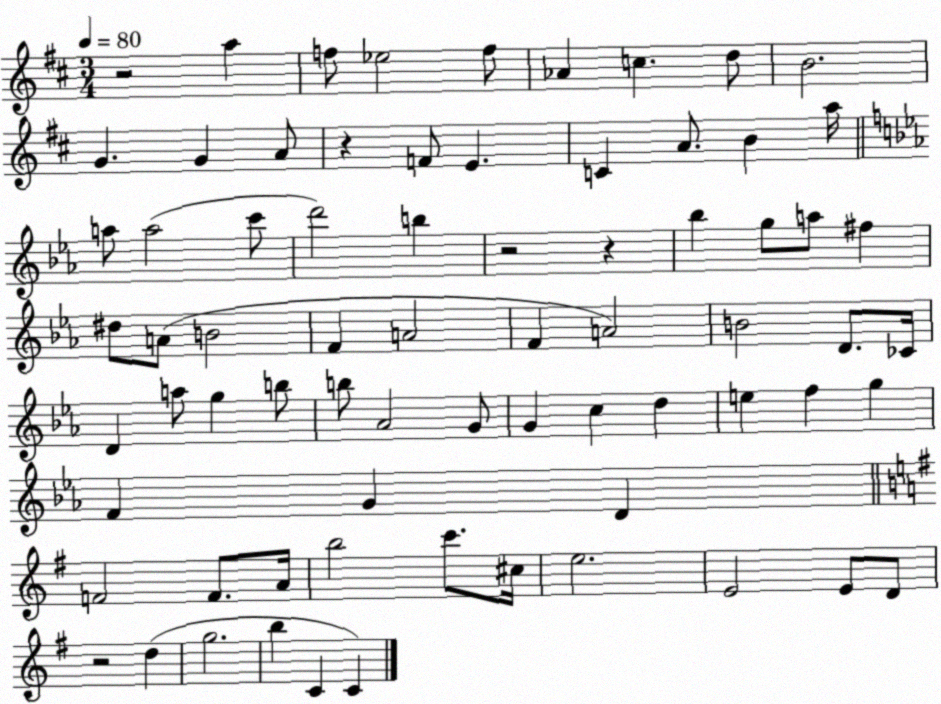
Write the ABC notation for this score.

X:1
T:
M:3/4
L:1/8
Q:1/4=80
K:D
z4 a2 | =f _e4 =f | _A2 =c3 d | B6 |
G3 G2 A | z2 =F E3 | =C2 A3/2 B2 a/2 ||
K:Cm
=a (=a4 c' | d'4) =b2 | z4 z2 | b2 g =a ^f2 |
^d (=A =B4 | F2 =A4 | F2 =A4) | =B4 D3/2 _C/2 |
D2 =a g2 =b | =b A4 G | G2 c2 d2 | =e2 f2 g2 |
F2 G2 D2 ||
K:G
=F4 =F3/2 A/2 | b4 c'3/2 ^c/2 | e6 | E4 E D |
z4 (d2 | g6 | b2 C2 C2) |]